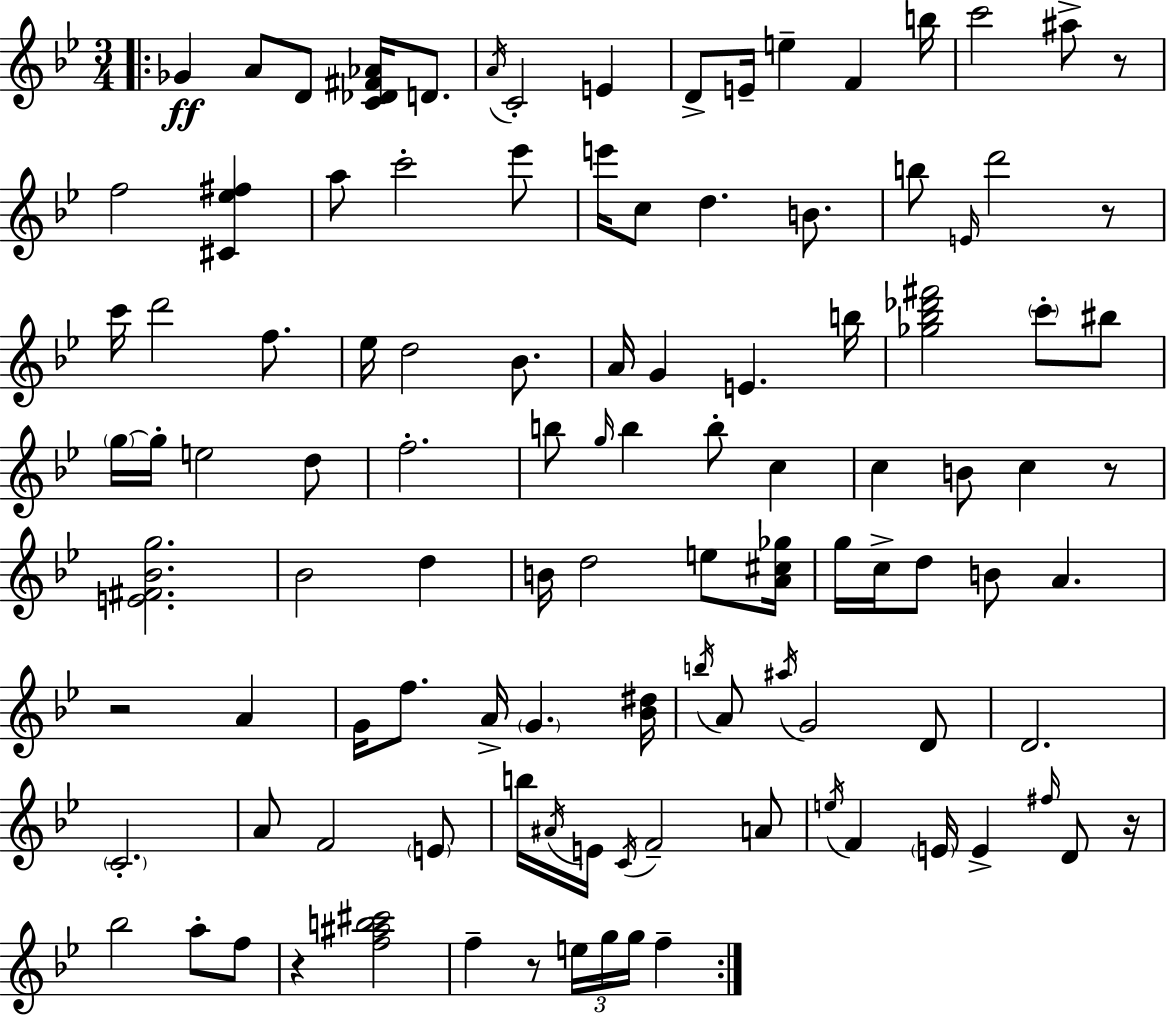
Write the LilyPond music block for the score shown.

{
  \clef treble
  \numericTimeSignature
  \time 3/4
  \key bes \major
  \repeat volta 2 { \bar ".|:" ges'4\ff a'8 d'8 <c' des' fis' aes'>16 d'8. | \acciaccatura { a'16 } c'2-. e'4 | d'8-> e'16-- e''4-- f'4 b''16 | c'''2 ais''8-> r8 | \break f''2 <cis' ees'' fis''>4 | a''8 c'''2-. ees'''8 | e'''16 c''8 d''4. b'8. | b''8 \grace { e'16 } d'''2 r8 | \break c'''16 d'''2 f''8. | ees''16 d''2 bes'8. | a'16 g'4 e'4. b''16 | <ges'' bes'' des''' fis'''>2 \parenthesize c'''8-. bis''8 | \break \parenthesize g''16~ g''16-. e''2 d''8 | f''2.-. | b''8 \grace { g''16 } b''4 b''8-. c''4 | c''4 b'8 c''4 r8 | \break <e' fis' bes' g''>2. | bes'2 d''4 | b'16 d''2 e''8 <a' cis'' ges''>16 | g''16 c''16-> d''8 b'8 a'4. | \break r2 a'4 | g'16 f''8. a'16-> \parenthesize g'4. <bes' dis''>16 | \acciaccatura { b''16 } a'8 \acciaccatura { ais''16 } g'2 d'8 | d'2. | \break \parenthesize c'2.-. | a'8 f'2 \parenthesize e'8 | b''16 \acciaccatura { ais'16 } e'16 \acciaccatura { c'16 } f'2-- a'8 | \acciaccatura { e''16 } f'4 \parenthesize e'16 e'4-> \grace { fis''16 } d'8 r16 | \break bes''2 a''8-. f''8 | r4 <f'' ais'' b'' cis'''>2 | f''4-- r8 \tuplet 3/2 { e''16 g''16 g''16 } f''4-- | }
}